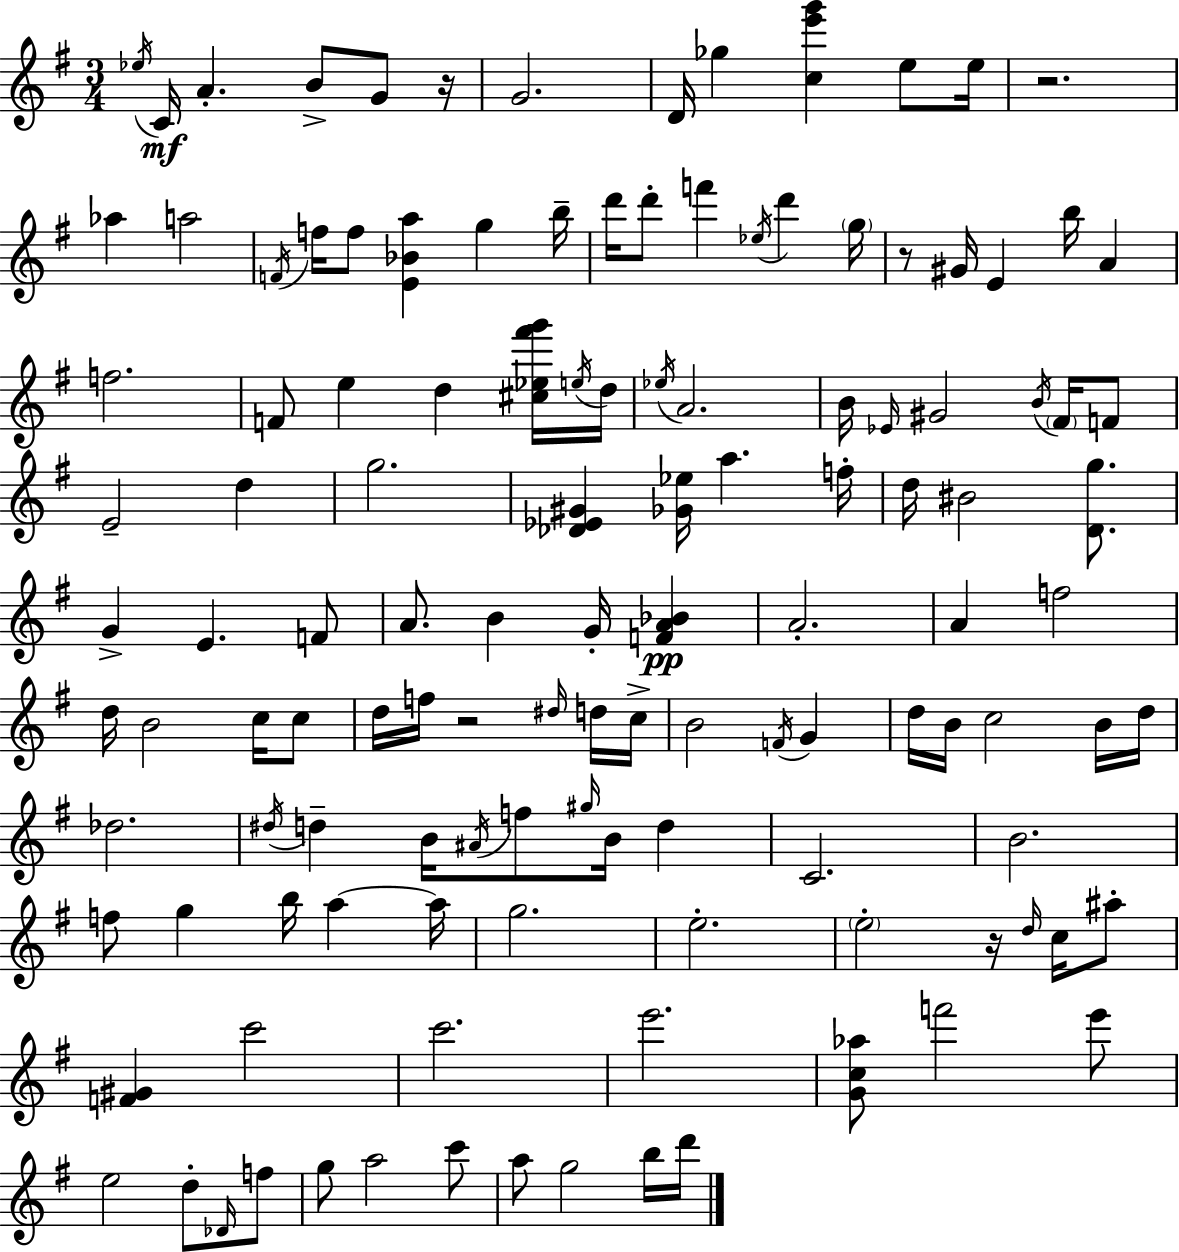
X:1
T:
M:3/4
L:1/8
K:G
{/_e/2} !mf!C/2 .A3 !accent!B G z/2 | G6 | D/2 _g2 [ce'=g']2 e e/2 | z6 |
_a2 =a4 | {/=F/2} =f/2 =f [E_Ba]2 g2 !tenuto!=b/2 | d'/2 .d' =f'2 {/_e/2} d'2 g/2 | z ^G/2 E2 b/2 A2 |
=f6 | =F e2 d2 [^c_e^f'g']/2 {/=e/2} d/2 | {/_e/2} A6 | B/2 {_E/2} ^G4 {/B/2} F/2 =F |
!tenuto!E4 d2 | g6 | [_D_E^G]2 [_G_e]/2 a3 .=f/2 | d/2 ^B4 [Dg]3/2 |
!accent!G2 E3 =F | A3/2 B2 .G/2 !pp![=FA_B]2 | .A6 | A2 =f4 |
d/2 B4 c/2 c | d/2 =f/2 z4 {^d/2} =d/2 !accent!c/2 | B4 {/=F/2} G2 | d/2 B/2 c4 B/2 d/2 |
_d6 | {/^d/2} !tenuto!=d2 B/2 {/^A/2} =f {^g/2} B/2 =d2 | C6 | B6 |
=f g2 b/2 a2- a/2 | g6 | .e6 | .e4 z/2 {d/2} c/2 .^a |
[=F^G]2 c'4 | c'6 | e'6 | [Gc_a] =f'4 e' |
e4 .d {_D/2} =f | g a4 c' | a g4 b/2 d'/2 |]